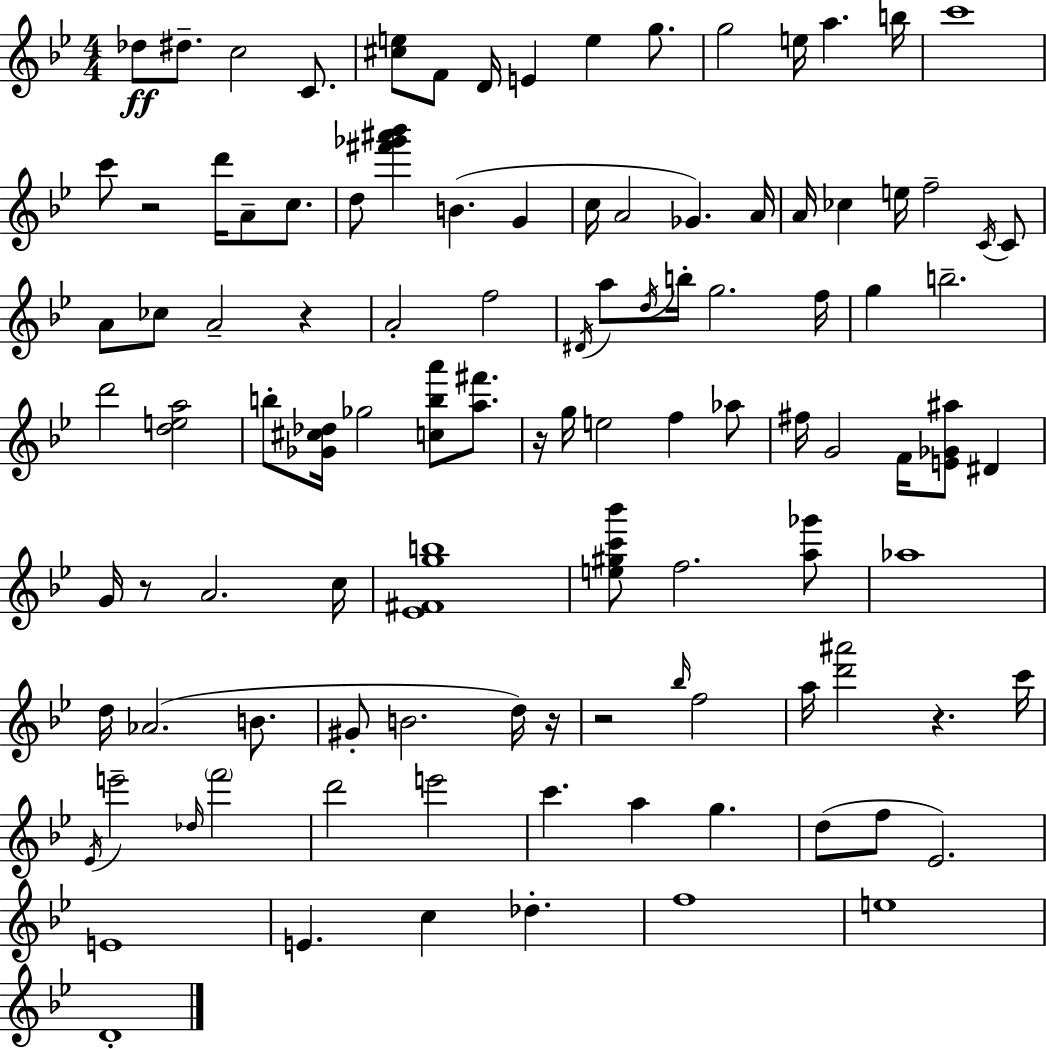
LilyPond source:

{
  \clef treble
  \numericTimeSignature
  \time 4/4
  \key g \minor
  des''8\ff dis''8.-- c''2 c'8. | <cis'' e''>8 f'8 d'16 e'4 e''4 g''8. | g''2 e''16 a''4. b''16 | c'''1 | \break c'''8 r2 d'''16 a'8-- c''8. | d''8 <fis''' ges''' ais''' bes'''>4 b'4.( g'4 | c''16 a'2 ges'4.) a'16 | a'16 ces''4 e''16 f''2-- \acciaccatura { c'16 } c'8 | \break a'8 ces''8 a'2-- r4 | a'2-. f''2 | \acciaccatura { dis'16 } a''8 \acciaccatura { d''16 } b''16-. g''2. f''16 | g''4 b''2.-- | \break d'''2 <d'' e'' a''>2 | b''8-. <ges' cis'' des''>16 ges''2 <c'' b'' a'''>8 <a'' fis'''>8. | r16 g''16 e''2 f''4 aes''8 | fis''16 g'2 f'16 <e' ges' ais''>8 dis'4 | \break g'16 r8 a'2. c''16 | <ees' fis' g'' b''>1 | <e'' gis'' c''' bes'''>8 f''2. <a'' ges'''>8 | aes''1 | \break d''16 aes'2.( b'8. | gis'8-. b'2. d''16) r16 | r2 \grace { bes''16 } f''2 | a''16 <d''' ais'''>2 r4. c'''16 | \break \acciaccatura { ees'16 } e'''2-- \grace { des''16 } \parenthesize f'''2 | d'''2 e'''2 | c'''4. a''4 g''4. | d''8( f''8 ees'2.) | \break e'1 | e'4. c''4 des''4.-. | f''1 | e''1 | \break d'1-. | \bar "|."
}